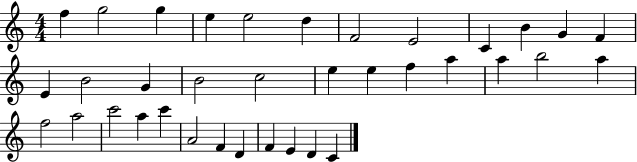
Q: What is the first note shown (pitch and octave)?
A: F5